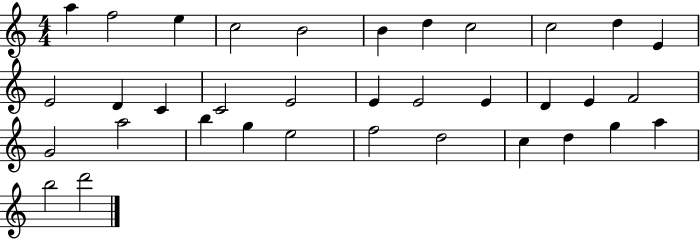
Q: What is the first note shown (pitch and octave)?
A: A5